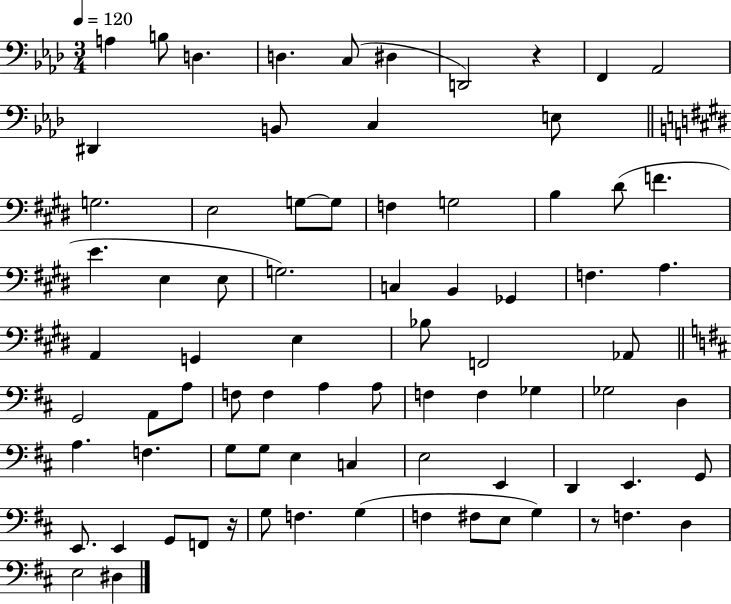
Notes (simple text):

A3/q B3/e D3/q. D3/q. C3/e D#3/q D2/h R/q F2/q Ab2/h D#2/q B2/e C3/q E3/e G3/h. E3/h G3/e G3/e F3/q G3/h B3/q D#4/e F4/q. E4/q. E3/q E3/e G3/h. C3/q B2/q Gb2/q F3/q. A3/q. A2/q G2/q E3/q Bb3/e F2/h Ab2/e G2/h A2/e A3/e F3/e F3/q A3/q A3/e F3/q F3/q Gb3/q Gb3/h D3/q A3/q. F3/q. G3/e G3/e E3/q C3/q E3/h E2/q D2/q E2/q. G2/e E2/e. E2/q G2/e F2/e R/s G3/e F3/q. G3/q F3/q F#3/e E3/e G3/q R/e F3/q. D3/q E3/h D#3/q